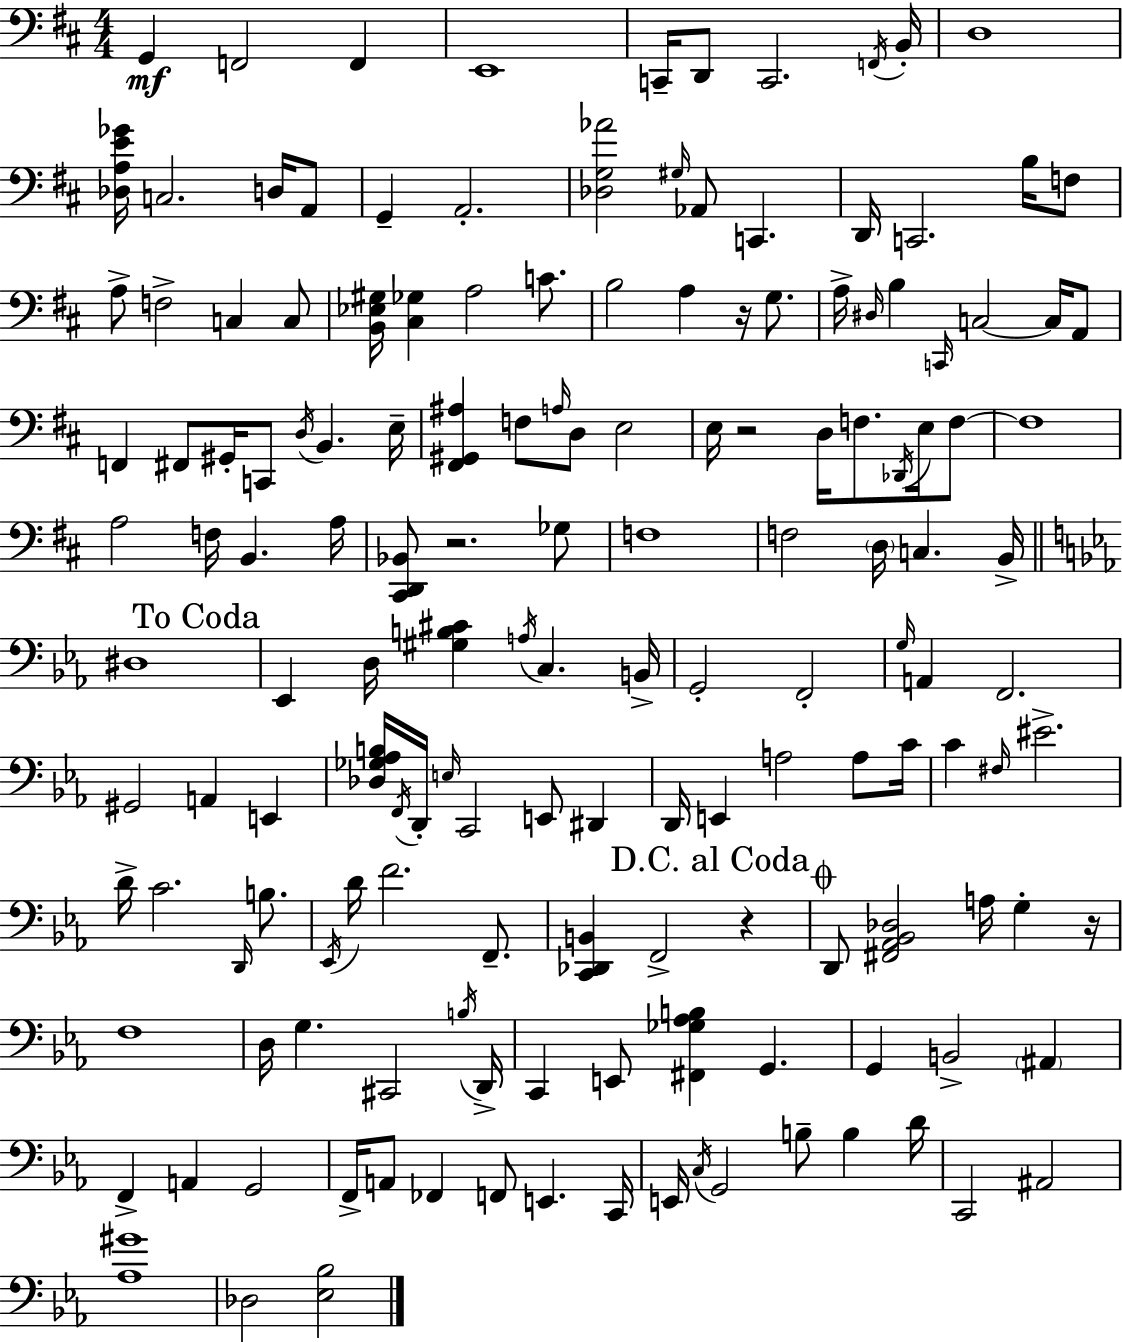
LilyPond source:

{
  \clef bass
  \numericTimeSignature
  \time 4/4
  \key d \major
  g,4\mf f,2 f,4 | e,1 | c,16-- d,8 c,2. \acciaccatura { f,16 } b,16-. | d1 | \break <des a e' ges'>16 c2. d16 a,8 | g,4-- a,2.-. | <des g aes'>2 \grace { gis16 } aes,8 c,4. | d,16 c,2. b16 f8 | \break a8-> f2-> c4 c8 | <b, ees gis>16 <cis ges>4 a2 c'8. | b2 a4 r16 g8. | a16-> \grace { dis16 } b4 \grace { c,16 } c2~ c16 a,8 | \break f,4 fis,8 gis,16-. c,8 \acciaccatura { d16 } b,4. e16-- | <fis, gis, ais>4 f8 \grace { a16 } d8 e2 | e16 r2 d16 f8. \acciaccatura { des,16 } e16 f8~ | f1 | \break a2 f16 b,4. a16 | <cis, d, bes,>8 r2. ges8 | f1 | f2 \parenthesize d16 c4. b,16-> | \break \bar "||" \break \key ees \major dis1 | \once \override Score.RehearsalMark.break-visibility = #begin-of-line-invisible \once \override Score.RehearsalMark.self-alignment-X = #RIGHT \mark "To Coda" ees,4 d16 <gis b cis'>4 \acciaccatura { a16 } c4. b,16-> | g,2-. f,2-. | \grace { g16 } a,4 f,2. | \break gis,2 a,4 e,4 | <des ges aes b>16 \acciaccatura { f,16 } d,16-. \grace { e16 } c,2 e,8 dis,4 | d,16 e,4 a2 a8 c'16 | c'4 \grace { fis16 } eis'2.-> | \break d'16-> c'2. \grace { d,16 } b8. | \acciaccatura { ees,16 } d'16 f'2. f,8.-- | <c, des, b,>4 f,2-> r4 | \once \override Score.RehearsalMark.break-visibility = #begin-of-line-invisible \once \override Score.RehearsalMark.self-alignment-X = #RIGHT \mark "D.C. al Coda" <>^\markup { \musicglyph "scripts.coda" } d,8 <fis, aes, bes, des>2 a16 g4-. r16 | \break f1 | d16 g4. cis,2 \acciaccatura { b16 } d,16-> | c,4 e,8 <fis, ges aes b>4 g,4. | g,4 b,2-> \parenthesize ais,4 | \break f,4-> a,4 g,2 | f,16-> a,8 fes,4 f,8 e,4. c,16 | e,16 \acciaccatura { c16 } g,2 b8-- b4 d'16 | c,2 ais,2 | \break <aes gis'>1 | des2 <ees bes>2 | \bar "|."
}